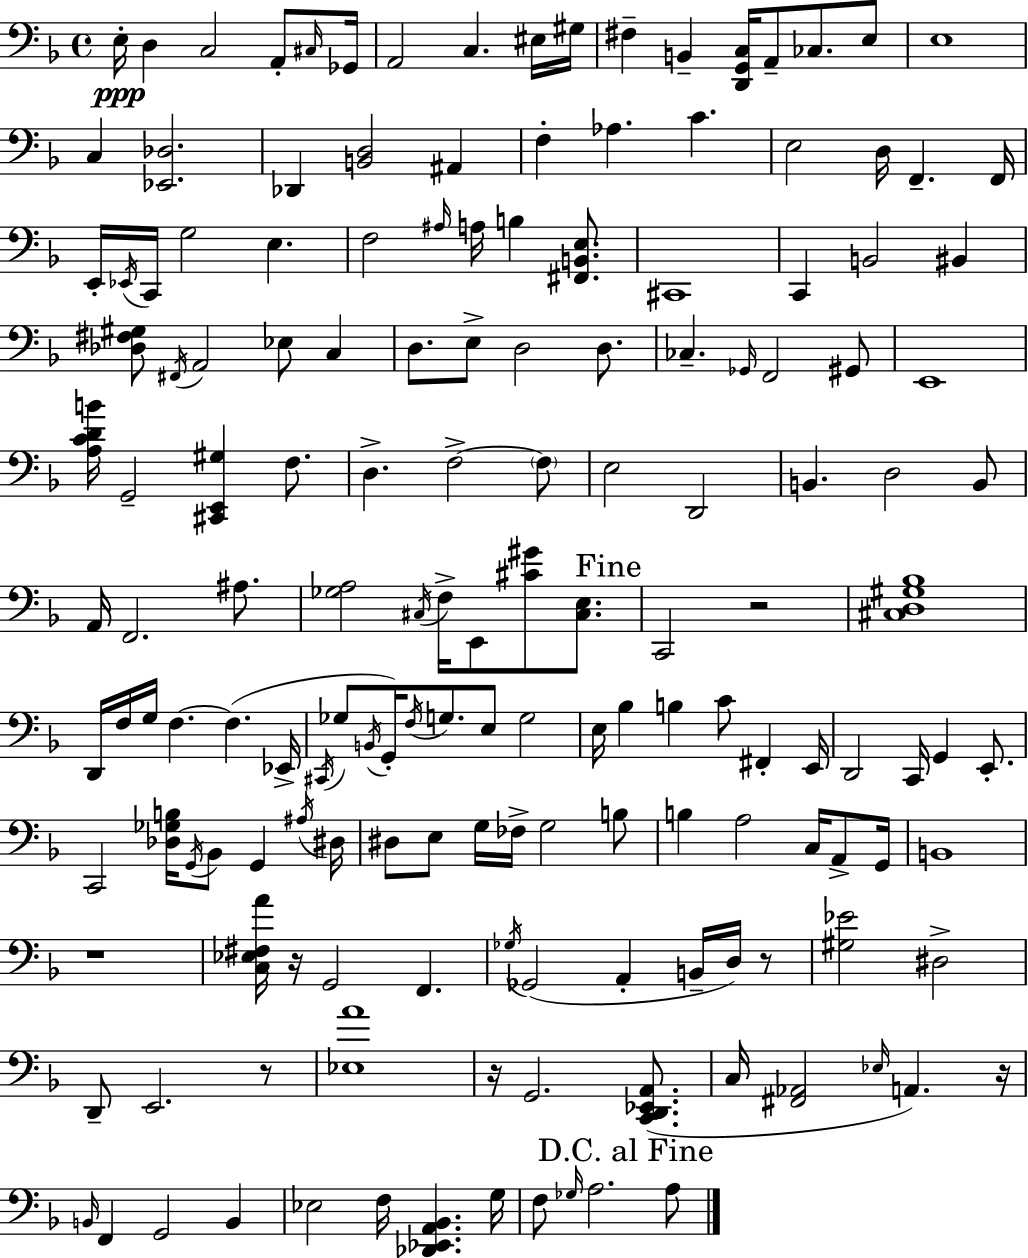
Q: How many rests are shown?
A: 7